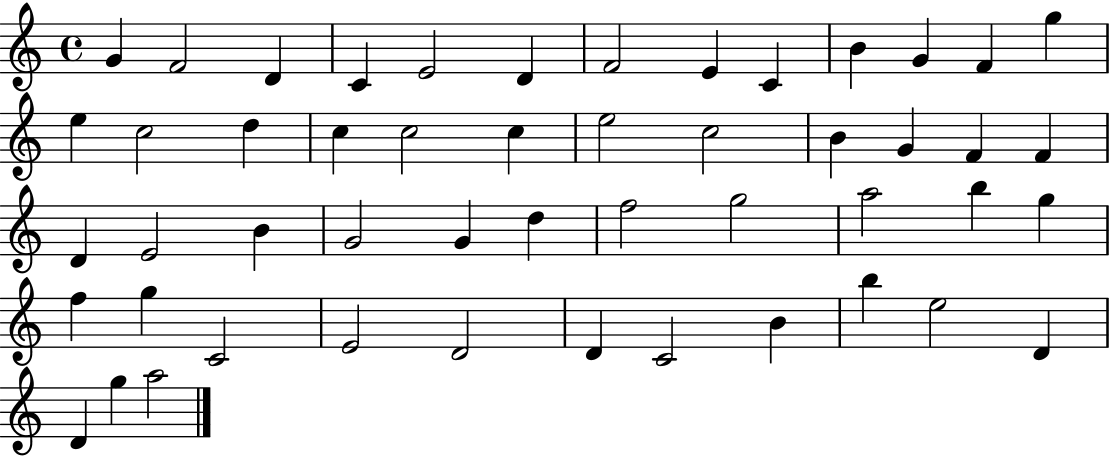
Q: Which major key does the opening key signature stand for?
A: C major